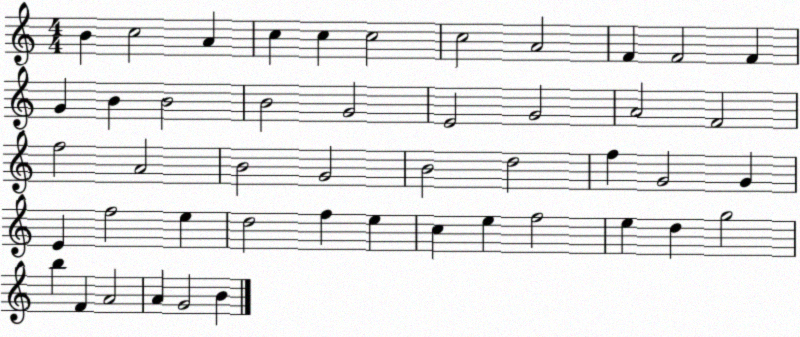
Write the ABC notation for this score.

X:1
T:
M:4/4
L:1/8
K:C
B2 c4 A2 | c2 c2 c4 | c4 A4 | F2 F4 F2 |
G2 B2 B4 | B4 G4 | E4 G4 | A4 F4 |
f4 A4 | B4 G4 | B4 d4 | f2 G4 G2 |
E2 f4 e2 | d4 f2 e2 | c2 e2 f4 | e2 d2 g4 |
b2 F2 A4 | A2 G4 B2 |]